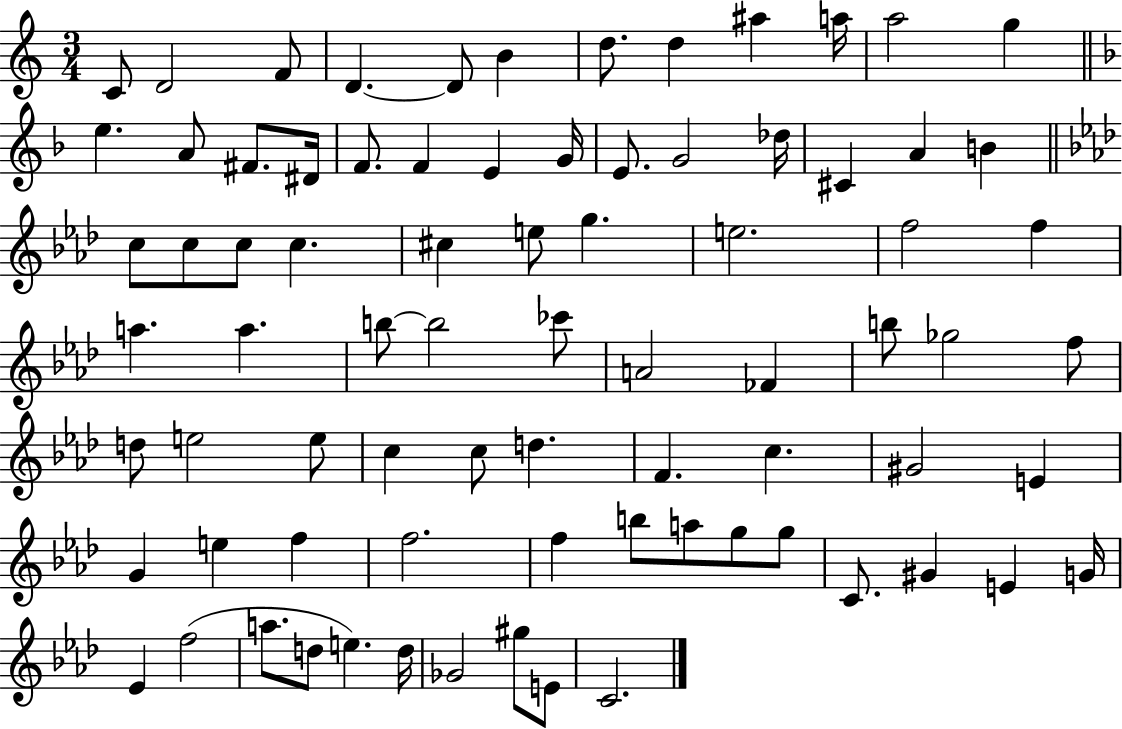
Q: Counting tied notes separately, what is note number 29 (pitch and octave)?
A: C5